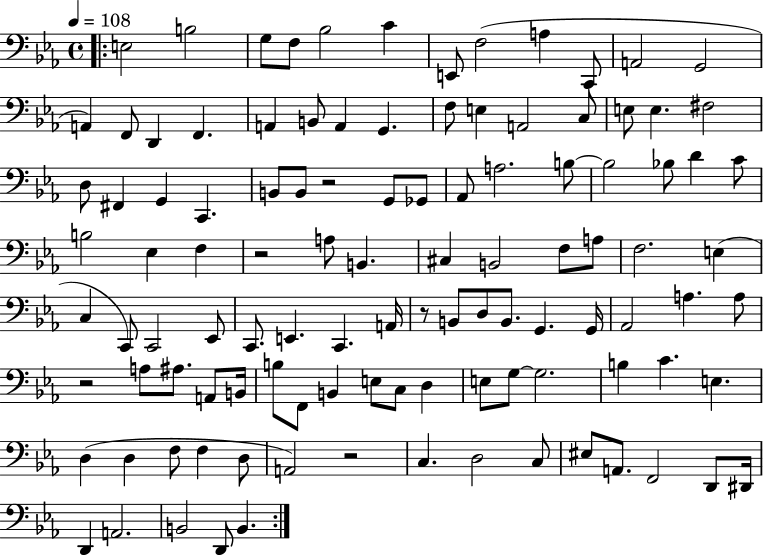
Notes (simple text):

E3/h B3/h G3/e F3/e Bb3/h C4/q E2/e F3/h A3/q C2/e A2/h G2/h A2/q F2/e D2/q F2/q. A2/q B2/e A2/q G2/q. F3/e E3/q A2/h C3/e E3/e E3/q. F#3/h D3/e F#2/q G2/q C2/q. B2/e B2/e R/h G2/e Gb2/e Ab2/e A3/h. B3/e B3/h Bb3/e D4/q C4/e B3/h Eb3/q F3/q R/h A3/e B2/q. C#3/q B2/h F3/e A3/e F3/h. E3/q C3/q C2/e C2/h Eb2/e C2/e. E2/q. C2/q. A2/s R/e B2/e D3/e B2/e. G2/q. G2/s Ab2/h A3/q. A3/e R/h A3/e A#3/e. A2/e B2/s B3/e F2/e B2/q E3/e C3/e D3/q E3/e G3/e G3/h. B3/q C4/q. E3/q. D3/q D3/q F3/e F3/q D3/e A2/h R/h C3/q. D3/h C3/e E#3/e A2/e. F2/h D2/e D#2/s D2/q A2/h. B2/h D2/e B2/q.